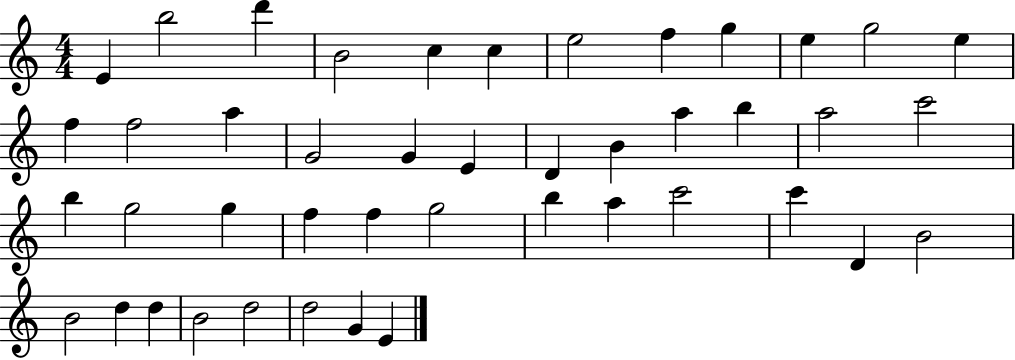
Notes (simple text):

E4/q B5/h D6/q B4/h C5/q C5/q E5/h F5/q G5/q E5/q G5/h E5/q F5/q F5/h A5/q G4/h G4/q E4/q D4/q B4/q A5/q B5/q A5/h C6/h B5/q G5/h G5/q F5/q F5/q G5/h B5/q A5/q C6/h C6/q D4/q B4/h B4/h D5/q D5/q B4/h D5/h D5/h G4/q E4/q